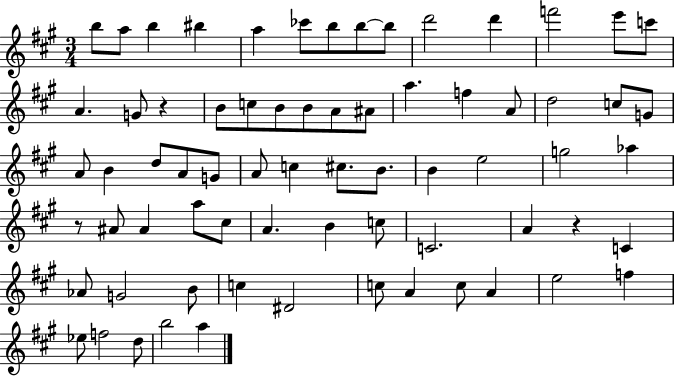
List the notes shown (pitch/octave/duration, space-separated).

B5/e A5/e B5/q B#5/q A5/q Cb6/e B5/e B5/e B5/e D6/h D6/q F6/h E6/e C6/e A4/q. G4/e R/q B4/e C5/e B4/e B4/e A4/e A#4/e A5/q. F5/q A4/e D5/h C5/e G4/e A4/e B4/q D5/e A4/e G4/e A4/e C5/q C#5/e. B4/e. B4/q E5/h G5/h Ab5/q R/e A#4/e A#4/q A5/e C#5/e A4/q. B4/q C5/e C4/h. A4/q R/q C4/q Ab4/e G4/h B4/e C5/q D#4/h C5/e A4/q C5/e A4/q E5/h F5/q Eb5/e F5/h D5/e B5/h A5/q